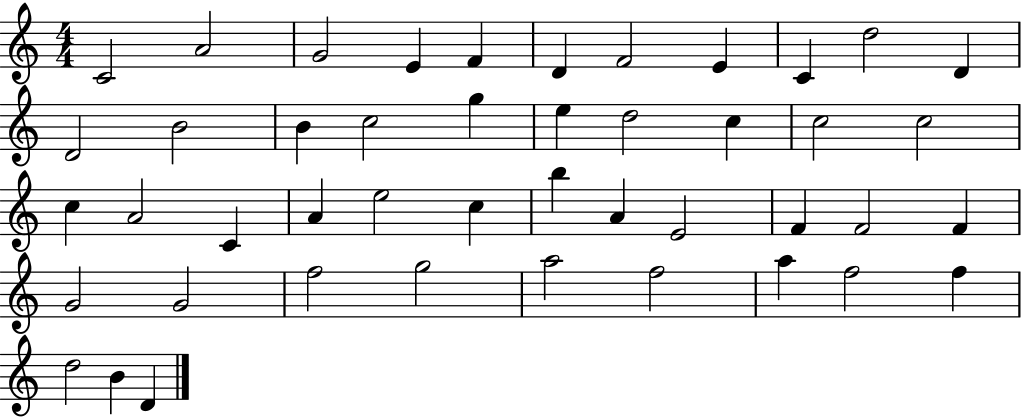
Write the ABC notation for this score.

X:1
T:
M:4/4
L:1/8
K:C
C4 A4 | G4 E2 F2 | D2 F4 E2 | C2 d4 D2 |
D4 B4 | B2 c4 g2 | e2 d4 c2 | c4 c4 |
c2 A4 C2 | A2 e4 c2 | b2 A2 E4 | F2 F4 F2 |
G4 G4 | f4 g4 | a4 f4 | a2 f4 f2 |
d4 B2 D2 |]